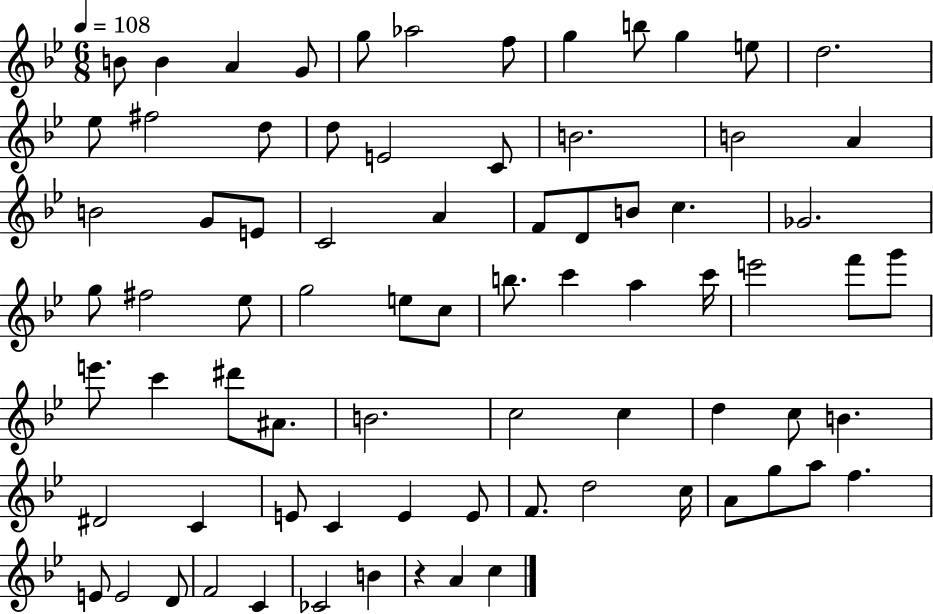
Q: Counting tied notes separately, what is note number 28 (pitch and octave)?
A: D4